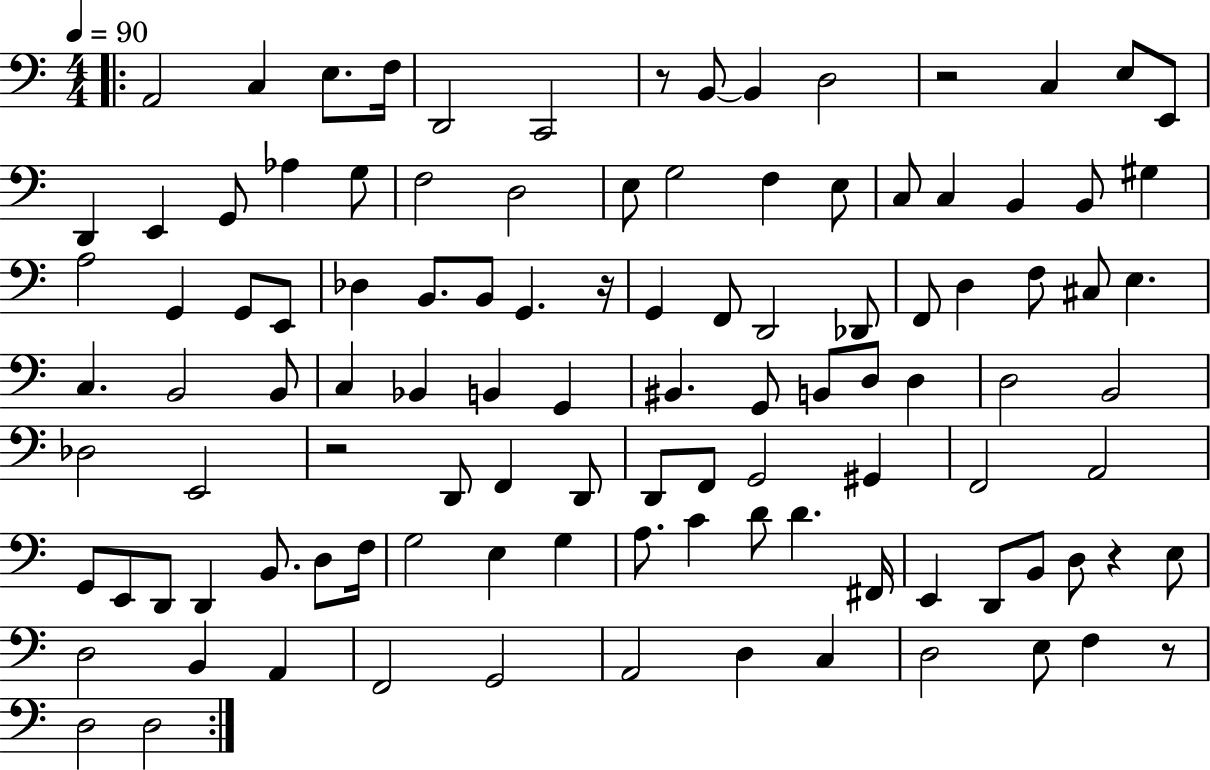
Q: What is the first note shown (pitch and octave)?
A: A2